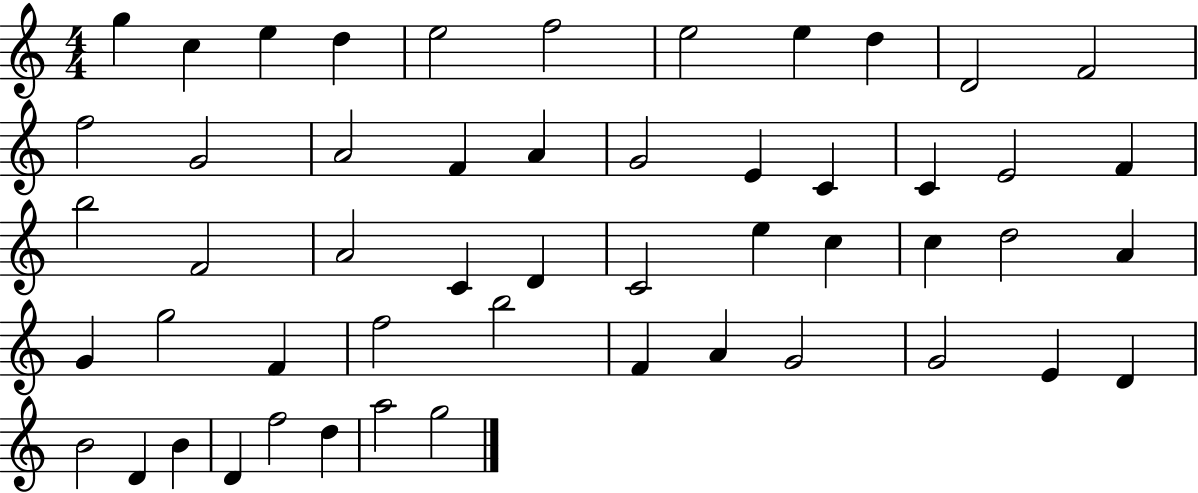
G5/q C5/q E5/q D5/q E5/h F5/h E5/h E5/q D5/q D4/h F4/h F5/h G4/h A4/h F4/q A4/q G4/h E4/q C4/q C4/q E4/h F4/q B5/h F4/h A4/h C4/q D4/q C4/h E5/q C5/q C5/q D5/h A4/q G4/q G5/h F4/q F5/h B5/h F4/q A4/q G4/h G4/h E4/q D4/q B4/h D4/q B4/q D4/q F5/h D5/q A5/h G5/h